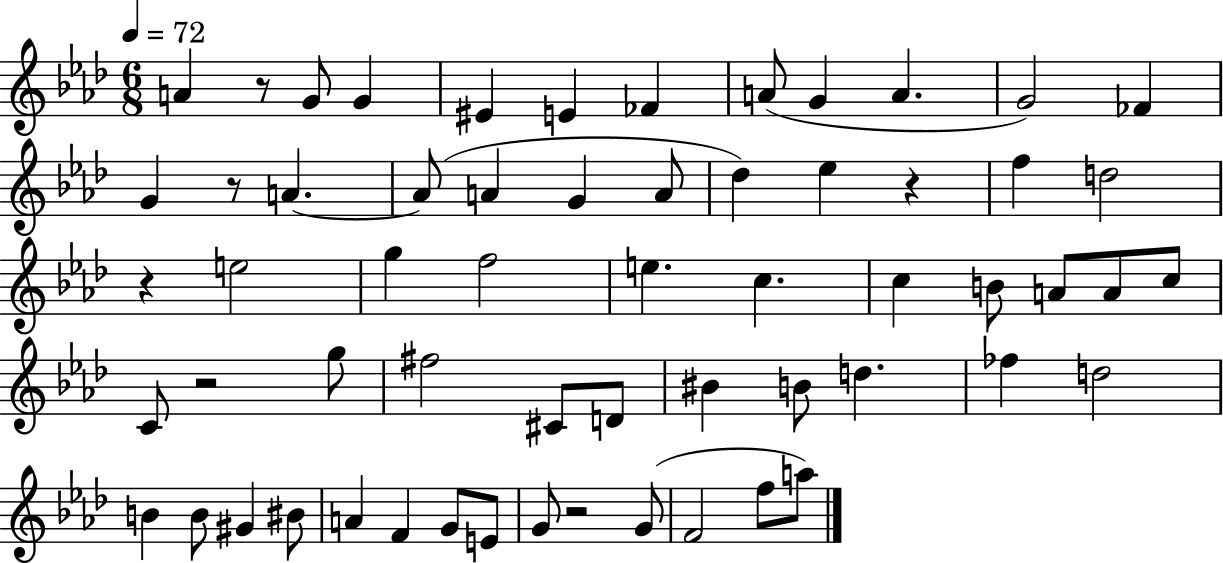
X:1
T:
M:6/8
L:1/8
Q:1/4=72
K:Ab
=A2 z G G2 | ^E2 =E2 _F2 | (=A G2 =A3 | G4) _F2 |
G2 z =A3- | (=A =A2 G2 =A | d2) e2 z2 | f2 =d4 |
z2 =e4 | g2 f4 | =e3 c3 | c2 =B =A =A c |
C z4 g | ^f4 ^C =D | ^B2 =B =d3 | _f2 =d4 |
=B2 =B ^G2 ^B | =A2 F2 G =E | G z4 (G | F4 f =a) |]